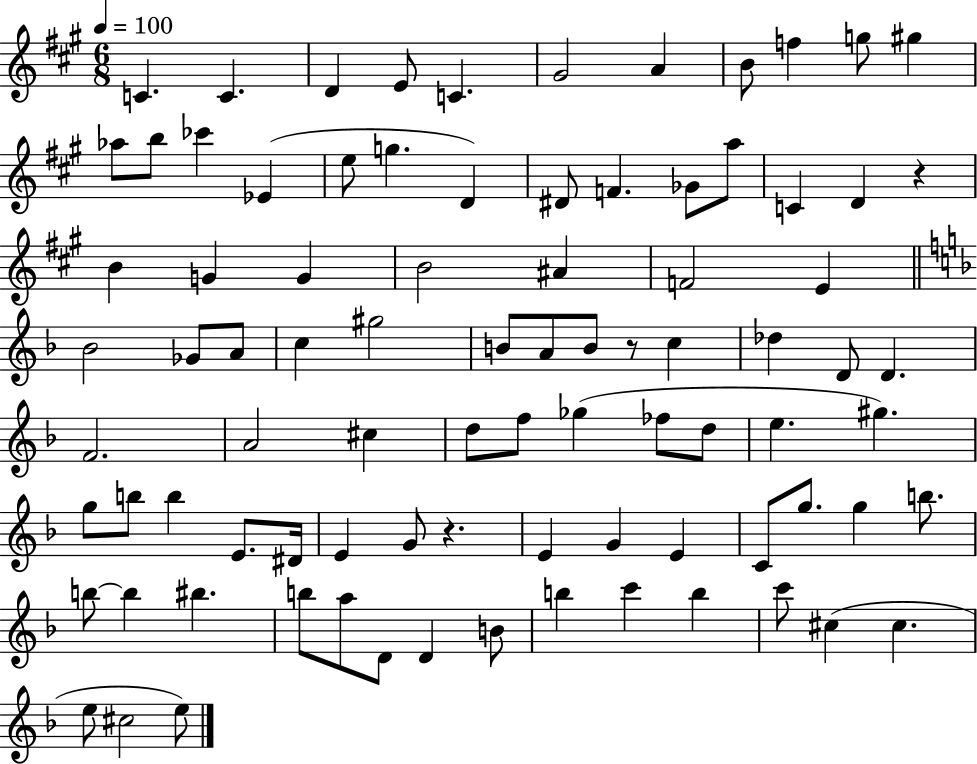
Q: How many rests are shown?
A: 3